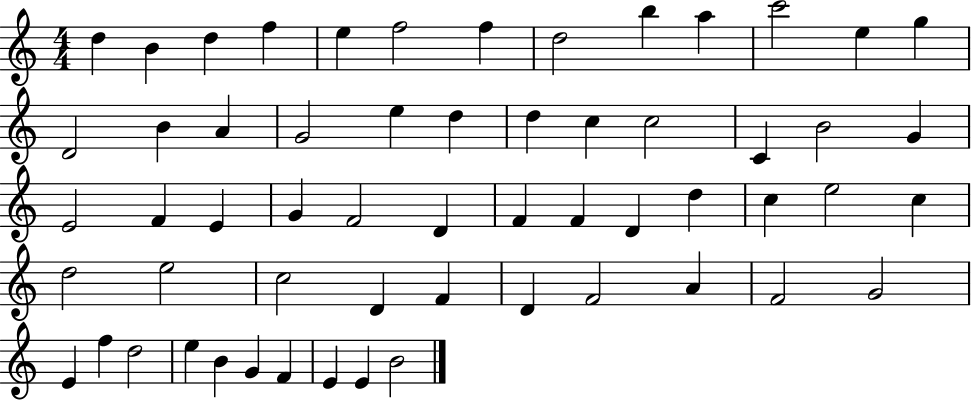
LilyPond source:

{
  \clef treble
  \numericTimeSignature
  \time 4/4
  \key c \major
  d''4 b'4 d''4 f''4 | e''4 f''2 f''4 | d''2 b''4 a''4 | c'''2 e''4 g''4 | \break d'2 b'4 a'4 | g'2 e''4 d''4 | d''4 c''4 c''2 | c'4 b'2 g'4 | \break e'2 f'4 e'4 | g'4 f'2 d'4 | f'4 f'4 d'4 d''4 | c''4 e''2 c''4 | \break d''2 e''2 | c''2 d'4 f'4 | d'4 f'2 a'4 | f'2 g'2 | \break e'4 f''4 d''2 | e''4 b'4 g'4 f'4 | e'4 e'4 b'2 | \bar "|."
}